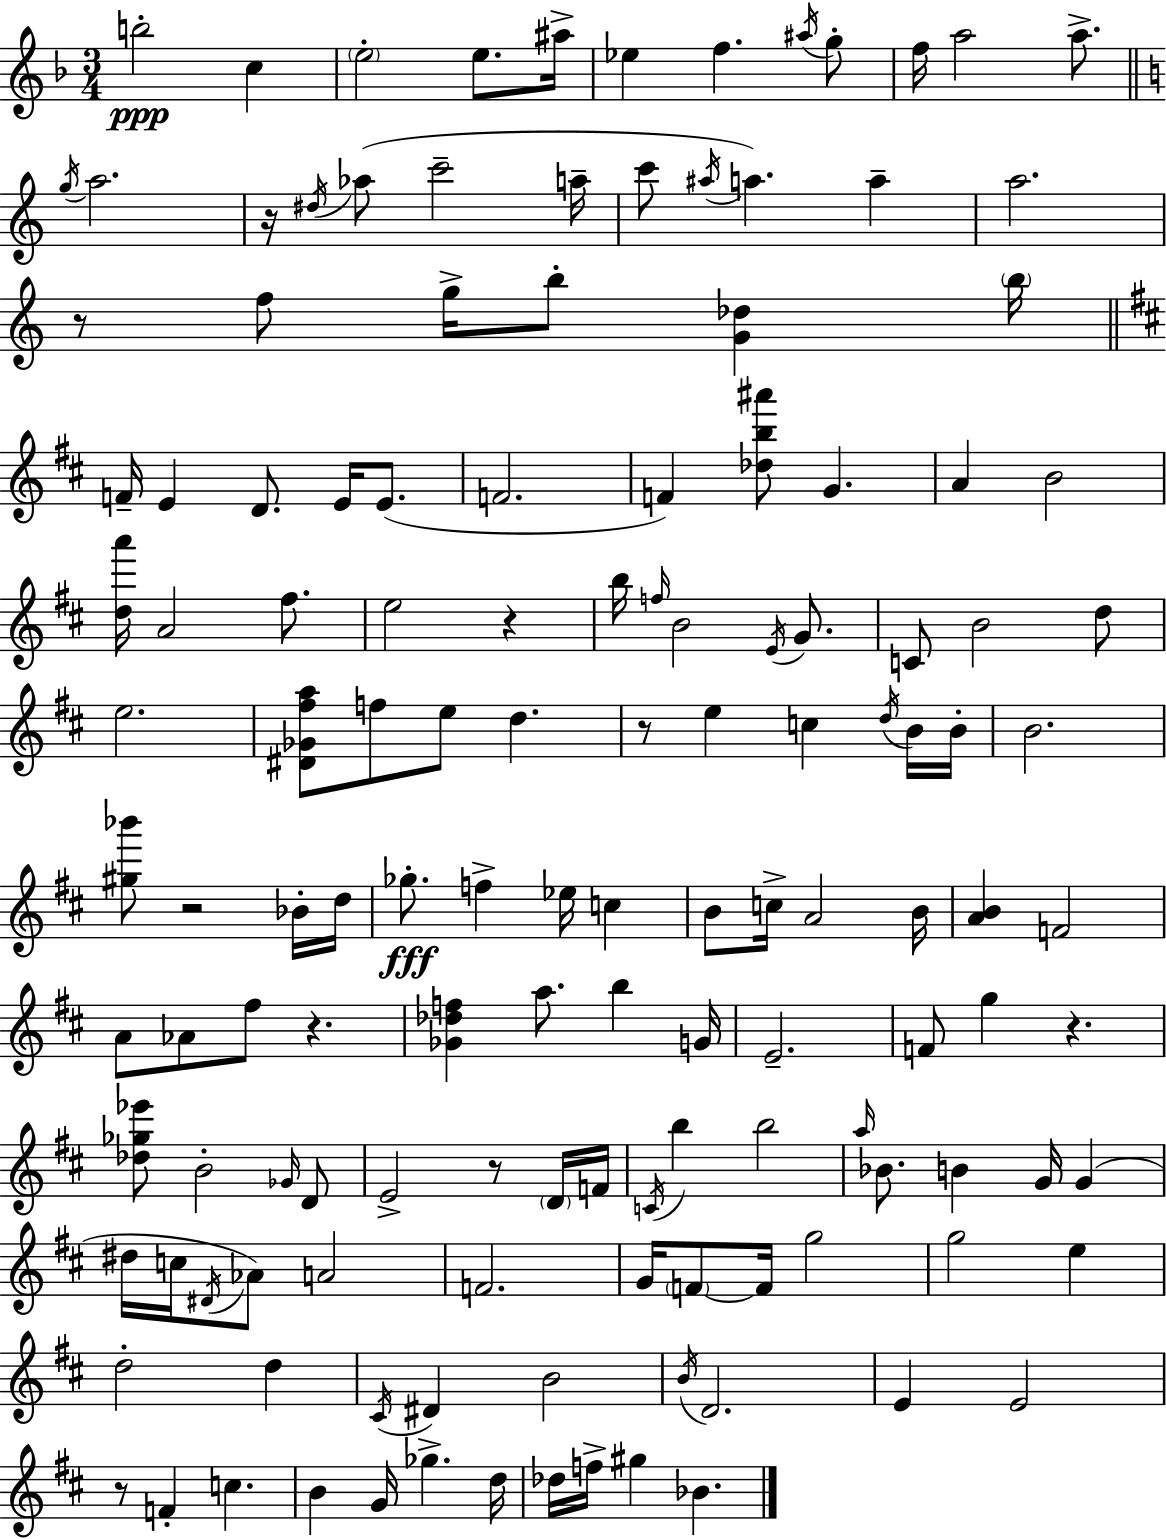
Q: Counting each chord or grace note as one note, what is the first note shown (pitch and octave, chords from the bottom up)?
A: B5